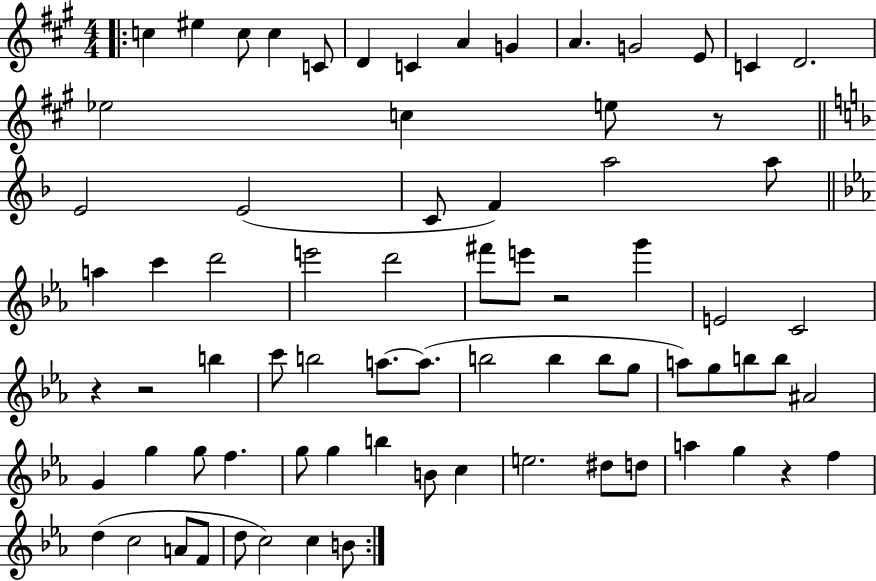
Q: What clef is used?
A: treble